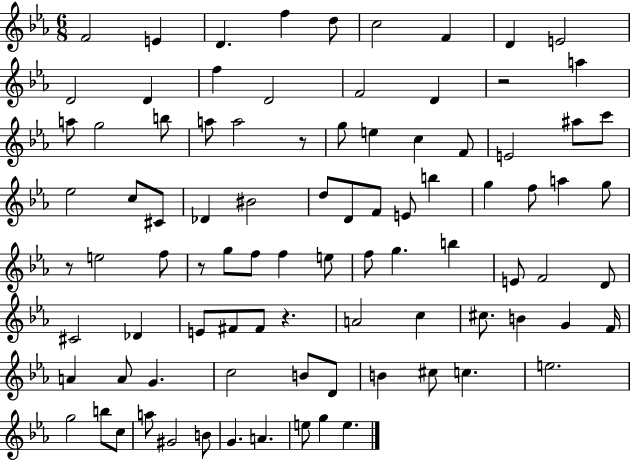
X:1
T:
M:6/8
L:1/8
K:Eb
F4 =E2 | D3 f2 d | c4 F2 | D2 =E4 |
D4 D2 | f2 D4 | F4 D2 | z4 =a2 |
=a g4 =b | =a =a4 z | g =e2 c2 F | =E4 ^a c' |
e4 c ^C | _D2 ^B4 | d D F =E =b2 | g2 f =a2 g |
z =e4 f | z g f f2 =e | f g3 =b2 | =E F4 D |
^C4 _D2 | =E ^F ^F z3 | =A4 c2 | ^c3/2 =B2 G2 F/2 |
=A2 =A G3 | c4 =B D | =B2 ^c =c3 | =e6 |
g4 =b c | =a ^G4 =B | G3 =A3 | =e g2 =e3 |]